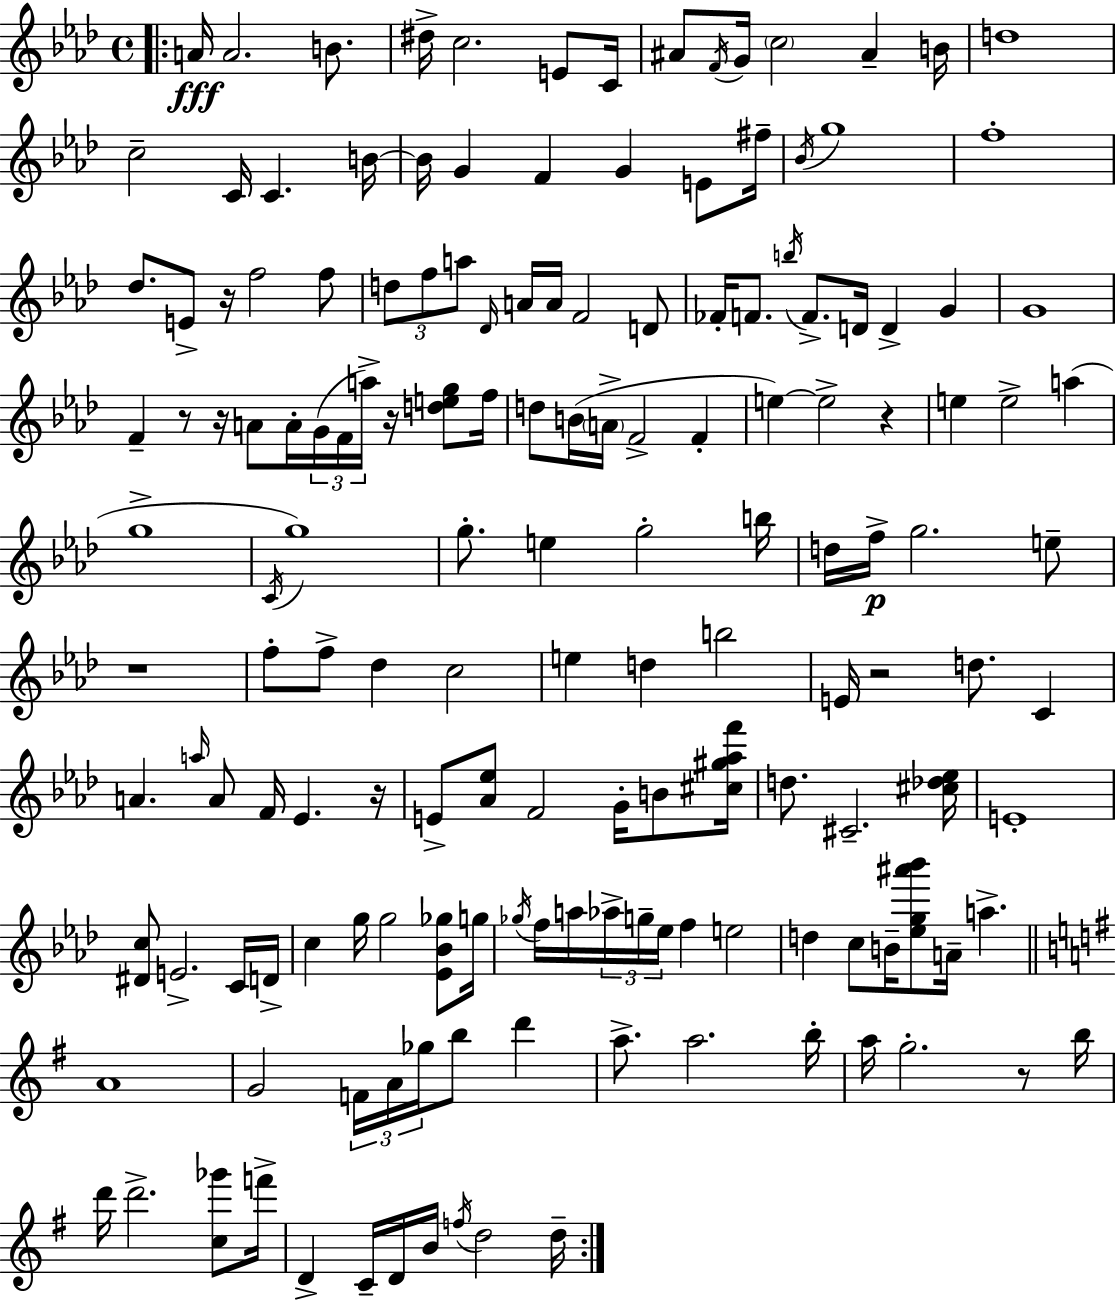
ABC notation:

X:1
T:
M:C
L:1/8
K:Ab
|: !fff!=A/2 =A6 =B3/2 | !accent!^d/2 c6 =E C/2 | ^A {/F/2} G/2 c4 !tenuto!^A2 =B/2 | =d8 |
!tenuto!c4 C/2 C3 =B/2- | =B/2 G2 F2 G2 =E !tenuto!^f/2 | {/B/2} g8 | .f8 |
d3/2 !accent!=E z/2 f4 f | (3=d f =a {_D/2} =A/2 =A/2 F4 =D | ._F/2 =F3/2 {/=b/2} !accent!=F3/2 =D/2 !accent!=D2 G2 | G8 |
!tenuto!F2 z z/2 =A .=A/2 (3(G/2 F/2 !accent!=a/2) z/2 [=d=eg] f/2 | =d (=B/2 !accent!=A/2 !accent!F4 .F2 | =e2-) !accent!=e4 z2 | =e2 !accent!=e4 (=a2 |
!accent!g8 | {/C/2} g8) | .g3/2 =e2 .g4 =b/2 | =d/2 !p!!accent!f/2 g6 !tenuto!=e |
z8 | .f !accent!f d2 c4 | =e2 =d2 =b4 | =E/2 z4 =d3/2 C2 |
=A3 {=a/2} =A F/2 E3 z/2 | !accent!=E [A_e] F4 .G/2 =B [^c^gaf']/2 | =d3/2 !tenuto!^C6 [^c_de]/2 | .=E8 |
[^Dc] !accent!=E6 C/2 !accent!=D/2 | c2 g/2 g4 [EB_g] =g/2 | {/_g/2} f/2 =a/2 (3!accent!_a/2 !tenuto!=g/2 e/2 f2 =e4 | =d2 c !tenuto!=B/2 [eg^a'_b'] !tenuto!=A/2 !accent!=a3 ||
K:Em
A8 | G4 (3=F/2 A/2 _g/2 b d'2 | !accent!a3/2 a6 .b/2 | a/2 .g6 z b/2 |
d'/2 !accent!d'6 [c_g'] !accent!=f'/2 | !accent!D2 !tenuto!C/2 D/2 B/2 {/=f/2} d4 !tenuto!d/2 :|